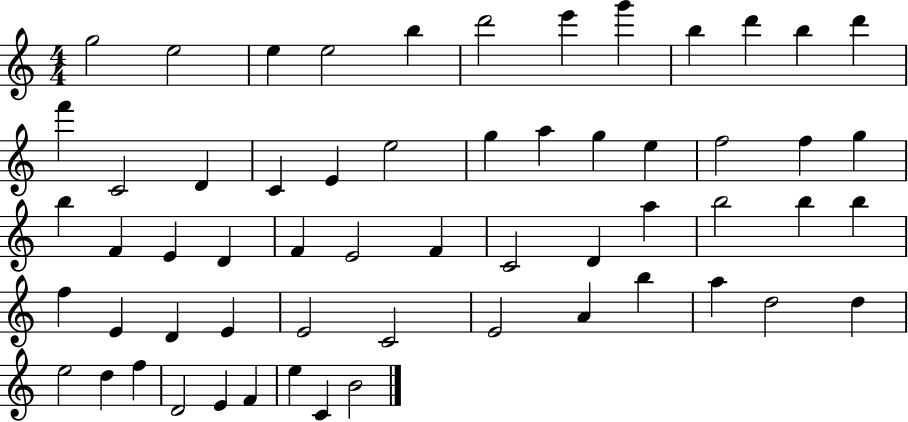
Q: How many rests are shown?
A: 0